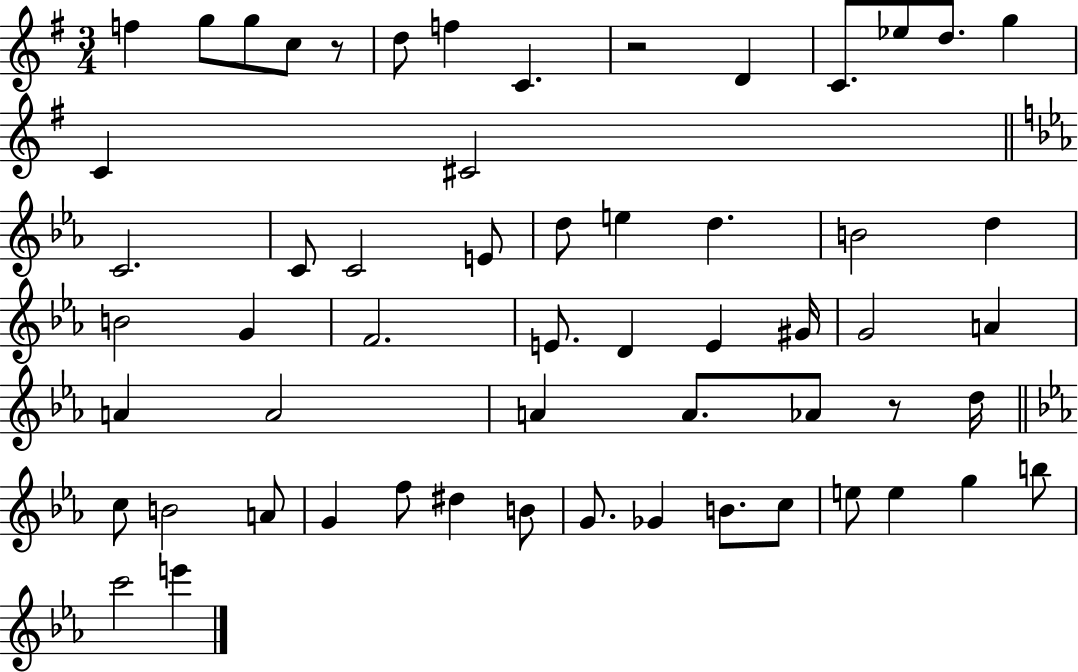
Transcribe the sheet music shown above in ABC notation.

X:1
T:
M:3/4
L:1/8
K:G
=f2 g g c z | d =f2 C3 | z4 D2 | C3/2 _e d3/2 g2 |
C2 ^C4 ||
K:Cm
C6 | C C4 =E | d =e2 d3 | =B4 d2 |
=B4 G2 | F6 | =E3/2 D2 =E2 ^G/2 | G4 =A2 |
=A2 =A4 | =A2 =A3/2 _A z d/2 ||
K:Cm
c =B4 =A | G2 f ^d2 =B | G3/2 _G2 =B3/2 c | =e =e2 g2 =b |
c'4 =e'2 |]